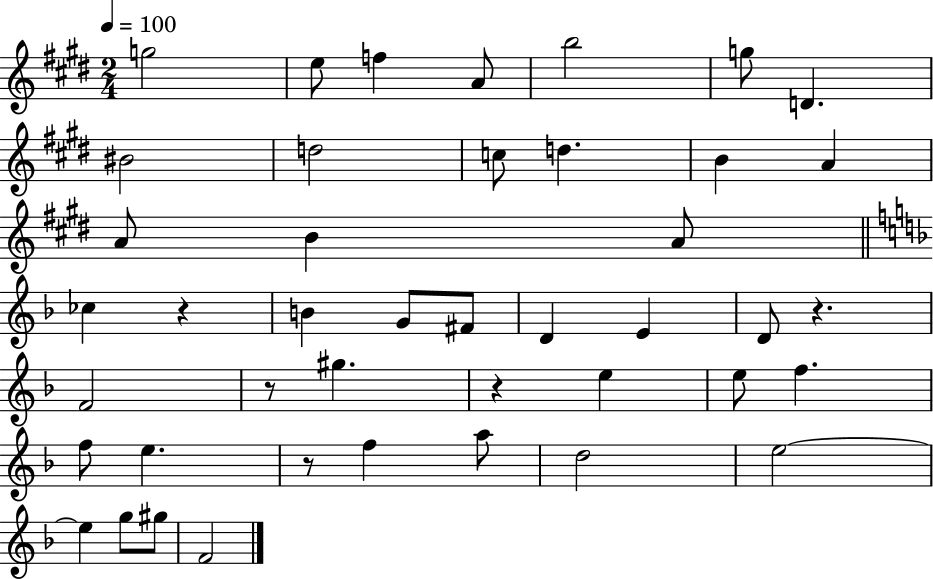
X:1
T:
M:2/4
L:1/8
Q:1/4=100
K:E
=g4 | e =f2 A | b4 | =g =D3 |
^B4 | =d4 | =c =d3 | B2 A2 |
A B2 A ||
K:F
_c2 z2 | =B2 G ^F | D2 E2 | D z3 |
F4 | z ^g3 | z2 e2 | e f3 |
f e3 | z f2 a | d4 | e4- |
e2 g ^g | F4 |]